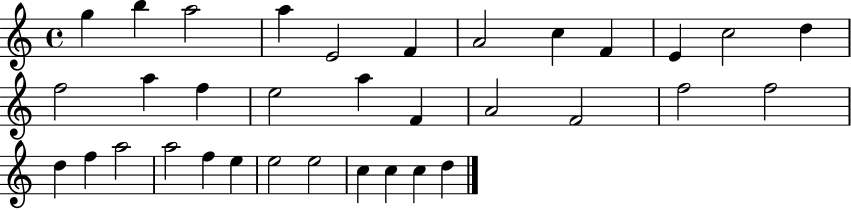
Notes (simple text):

G5/q B5/q A5/h A5/q E4/h F4/q A4/h C5/q F4/q E4/q C5/h D5/q F5/h A5/q F5/q E5/h A5/q F4/q A4/h F4/h F5/h F5/h D5/q F5/q A5/h A5/h F5/q E5/q E5/h E5/h C5/q C5/q C5/q D5/q